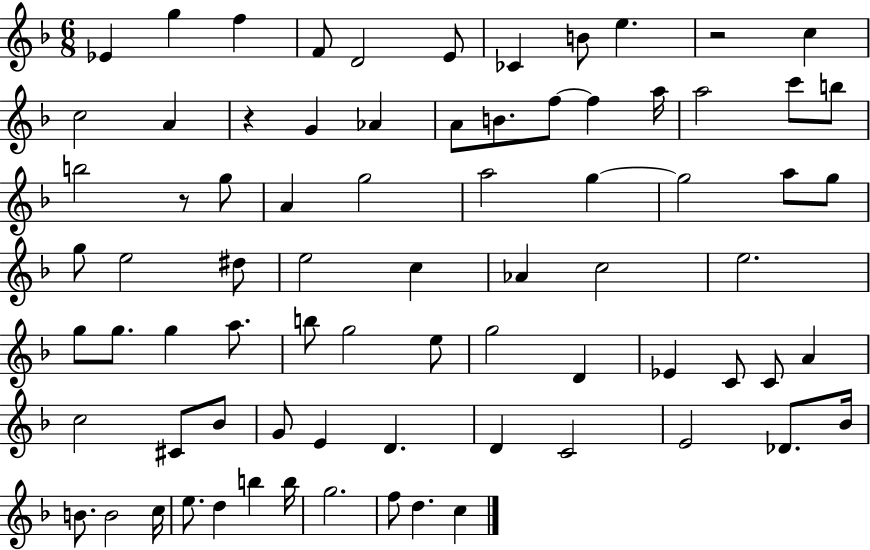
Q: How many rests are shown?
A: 3